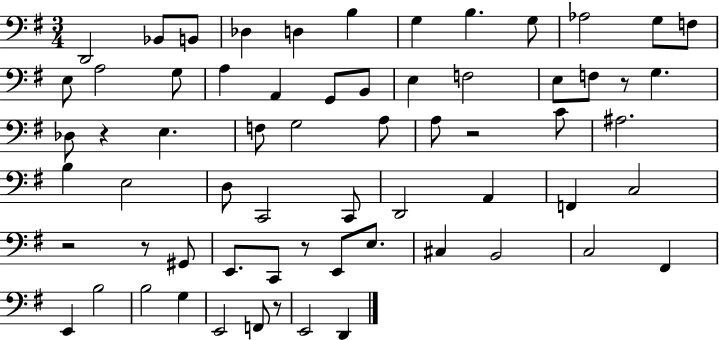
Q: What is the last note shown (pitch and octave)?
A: D2